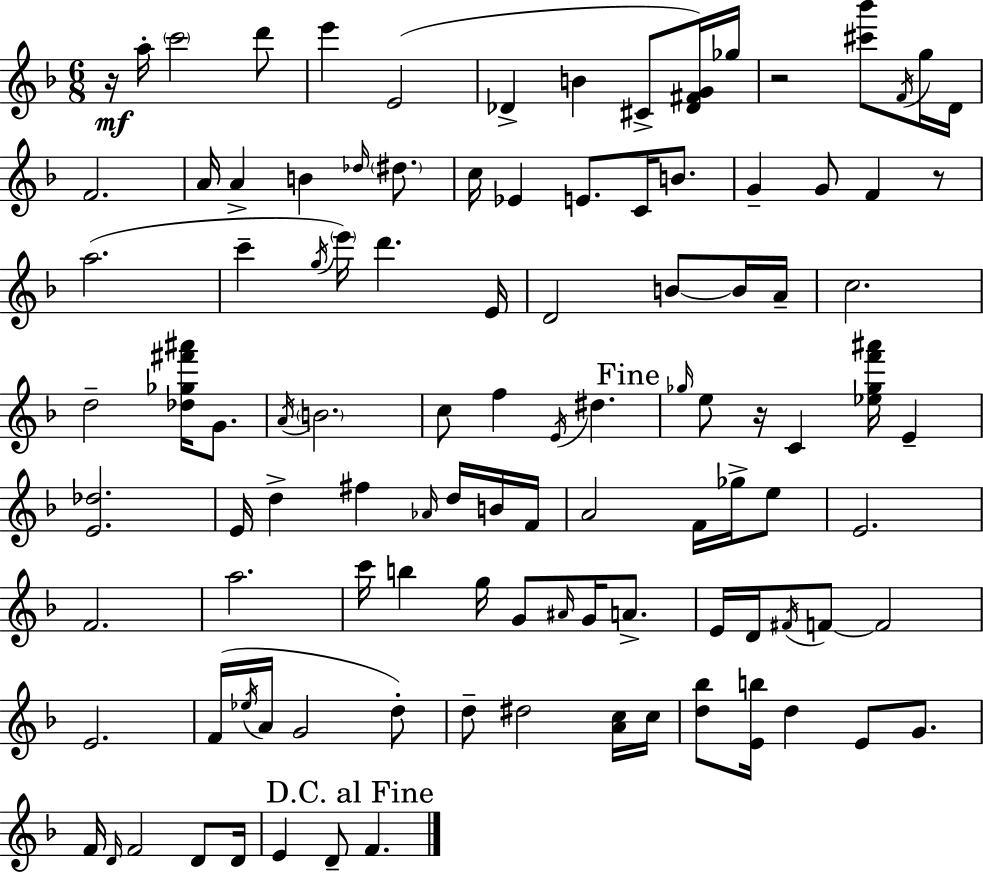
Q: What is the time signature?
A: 6/8